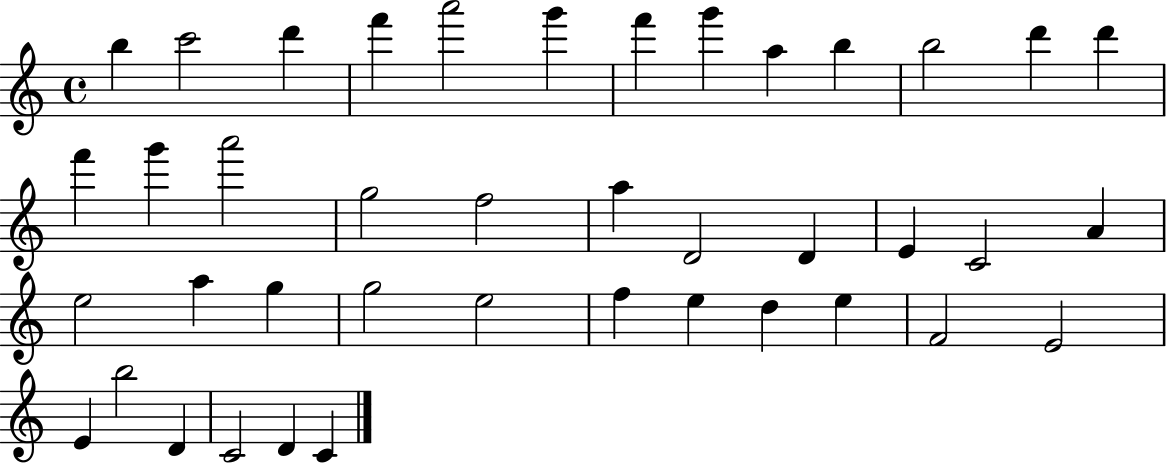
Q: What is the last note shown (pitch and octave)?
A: C4